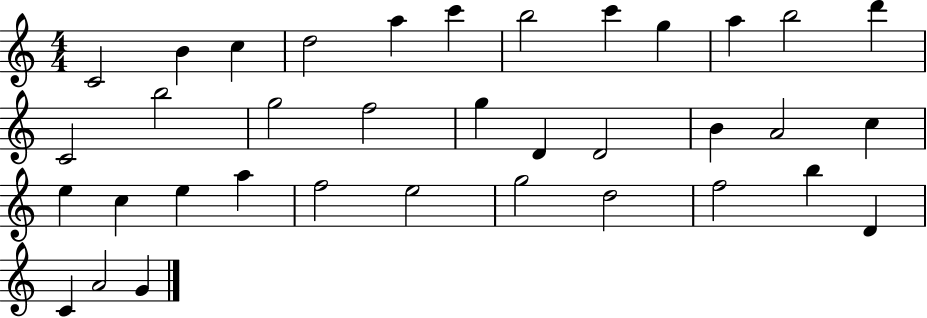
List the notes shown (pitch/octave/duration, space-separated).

C4/h B4/q C5/q D5/h A5/q C6/q B5/h C6/q G5/q A5/q B5/h D6/q C4/h B5/h G5/h F5/h G5/q D4/q D4/h B4/q A4/h C5/q E5/q C5/q E5/q A5/q F5/h E5/h G5/h D5/h F5/h B5/q D4/q C4/q A4/h G4/q